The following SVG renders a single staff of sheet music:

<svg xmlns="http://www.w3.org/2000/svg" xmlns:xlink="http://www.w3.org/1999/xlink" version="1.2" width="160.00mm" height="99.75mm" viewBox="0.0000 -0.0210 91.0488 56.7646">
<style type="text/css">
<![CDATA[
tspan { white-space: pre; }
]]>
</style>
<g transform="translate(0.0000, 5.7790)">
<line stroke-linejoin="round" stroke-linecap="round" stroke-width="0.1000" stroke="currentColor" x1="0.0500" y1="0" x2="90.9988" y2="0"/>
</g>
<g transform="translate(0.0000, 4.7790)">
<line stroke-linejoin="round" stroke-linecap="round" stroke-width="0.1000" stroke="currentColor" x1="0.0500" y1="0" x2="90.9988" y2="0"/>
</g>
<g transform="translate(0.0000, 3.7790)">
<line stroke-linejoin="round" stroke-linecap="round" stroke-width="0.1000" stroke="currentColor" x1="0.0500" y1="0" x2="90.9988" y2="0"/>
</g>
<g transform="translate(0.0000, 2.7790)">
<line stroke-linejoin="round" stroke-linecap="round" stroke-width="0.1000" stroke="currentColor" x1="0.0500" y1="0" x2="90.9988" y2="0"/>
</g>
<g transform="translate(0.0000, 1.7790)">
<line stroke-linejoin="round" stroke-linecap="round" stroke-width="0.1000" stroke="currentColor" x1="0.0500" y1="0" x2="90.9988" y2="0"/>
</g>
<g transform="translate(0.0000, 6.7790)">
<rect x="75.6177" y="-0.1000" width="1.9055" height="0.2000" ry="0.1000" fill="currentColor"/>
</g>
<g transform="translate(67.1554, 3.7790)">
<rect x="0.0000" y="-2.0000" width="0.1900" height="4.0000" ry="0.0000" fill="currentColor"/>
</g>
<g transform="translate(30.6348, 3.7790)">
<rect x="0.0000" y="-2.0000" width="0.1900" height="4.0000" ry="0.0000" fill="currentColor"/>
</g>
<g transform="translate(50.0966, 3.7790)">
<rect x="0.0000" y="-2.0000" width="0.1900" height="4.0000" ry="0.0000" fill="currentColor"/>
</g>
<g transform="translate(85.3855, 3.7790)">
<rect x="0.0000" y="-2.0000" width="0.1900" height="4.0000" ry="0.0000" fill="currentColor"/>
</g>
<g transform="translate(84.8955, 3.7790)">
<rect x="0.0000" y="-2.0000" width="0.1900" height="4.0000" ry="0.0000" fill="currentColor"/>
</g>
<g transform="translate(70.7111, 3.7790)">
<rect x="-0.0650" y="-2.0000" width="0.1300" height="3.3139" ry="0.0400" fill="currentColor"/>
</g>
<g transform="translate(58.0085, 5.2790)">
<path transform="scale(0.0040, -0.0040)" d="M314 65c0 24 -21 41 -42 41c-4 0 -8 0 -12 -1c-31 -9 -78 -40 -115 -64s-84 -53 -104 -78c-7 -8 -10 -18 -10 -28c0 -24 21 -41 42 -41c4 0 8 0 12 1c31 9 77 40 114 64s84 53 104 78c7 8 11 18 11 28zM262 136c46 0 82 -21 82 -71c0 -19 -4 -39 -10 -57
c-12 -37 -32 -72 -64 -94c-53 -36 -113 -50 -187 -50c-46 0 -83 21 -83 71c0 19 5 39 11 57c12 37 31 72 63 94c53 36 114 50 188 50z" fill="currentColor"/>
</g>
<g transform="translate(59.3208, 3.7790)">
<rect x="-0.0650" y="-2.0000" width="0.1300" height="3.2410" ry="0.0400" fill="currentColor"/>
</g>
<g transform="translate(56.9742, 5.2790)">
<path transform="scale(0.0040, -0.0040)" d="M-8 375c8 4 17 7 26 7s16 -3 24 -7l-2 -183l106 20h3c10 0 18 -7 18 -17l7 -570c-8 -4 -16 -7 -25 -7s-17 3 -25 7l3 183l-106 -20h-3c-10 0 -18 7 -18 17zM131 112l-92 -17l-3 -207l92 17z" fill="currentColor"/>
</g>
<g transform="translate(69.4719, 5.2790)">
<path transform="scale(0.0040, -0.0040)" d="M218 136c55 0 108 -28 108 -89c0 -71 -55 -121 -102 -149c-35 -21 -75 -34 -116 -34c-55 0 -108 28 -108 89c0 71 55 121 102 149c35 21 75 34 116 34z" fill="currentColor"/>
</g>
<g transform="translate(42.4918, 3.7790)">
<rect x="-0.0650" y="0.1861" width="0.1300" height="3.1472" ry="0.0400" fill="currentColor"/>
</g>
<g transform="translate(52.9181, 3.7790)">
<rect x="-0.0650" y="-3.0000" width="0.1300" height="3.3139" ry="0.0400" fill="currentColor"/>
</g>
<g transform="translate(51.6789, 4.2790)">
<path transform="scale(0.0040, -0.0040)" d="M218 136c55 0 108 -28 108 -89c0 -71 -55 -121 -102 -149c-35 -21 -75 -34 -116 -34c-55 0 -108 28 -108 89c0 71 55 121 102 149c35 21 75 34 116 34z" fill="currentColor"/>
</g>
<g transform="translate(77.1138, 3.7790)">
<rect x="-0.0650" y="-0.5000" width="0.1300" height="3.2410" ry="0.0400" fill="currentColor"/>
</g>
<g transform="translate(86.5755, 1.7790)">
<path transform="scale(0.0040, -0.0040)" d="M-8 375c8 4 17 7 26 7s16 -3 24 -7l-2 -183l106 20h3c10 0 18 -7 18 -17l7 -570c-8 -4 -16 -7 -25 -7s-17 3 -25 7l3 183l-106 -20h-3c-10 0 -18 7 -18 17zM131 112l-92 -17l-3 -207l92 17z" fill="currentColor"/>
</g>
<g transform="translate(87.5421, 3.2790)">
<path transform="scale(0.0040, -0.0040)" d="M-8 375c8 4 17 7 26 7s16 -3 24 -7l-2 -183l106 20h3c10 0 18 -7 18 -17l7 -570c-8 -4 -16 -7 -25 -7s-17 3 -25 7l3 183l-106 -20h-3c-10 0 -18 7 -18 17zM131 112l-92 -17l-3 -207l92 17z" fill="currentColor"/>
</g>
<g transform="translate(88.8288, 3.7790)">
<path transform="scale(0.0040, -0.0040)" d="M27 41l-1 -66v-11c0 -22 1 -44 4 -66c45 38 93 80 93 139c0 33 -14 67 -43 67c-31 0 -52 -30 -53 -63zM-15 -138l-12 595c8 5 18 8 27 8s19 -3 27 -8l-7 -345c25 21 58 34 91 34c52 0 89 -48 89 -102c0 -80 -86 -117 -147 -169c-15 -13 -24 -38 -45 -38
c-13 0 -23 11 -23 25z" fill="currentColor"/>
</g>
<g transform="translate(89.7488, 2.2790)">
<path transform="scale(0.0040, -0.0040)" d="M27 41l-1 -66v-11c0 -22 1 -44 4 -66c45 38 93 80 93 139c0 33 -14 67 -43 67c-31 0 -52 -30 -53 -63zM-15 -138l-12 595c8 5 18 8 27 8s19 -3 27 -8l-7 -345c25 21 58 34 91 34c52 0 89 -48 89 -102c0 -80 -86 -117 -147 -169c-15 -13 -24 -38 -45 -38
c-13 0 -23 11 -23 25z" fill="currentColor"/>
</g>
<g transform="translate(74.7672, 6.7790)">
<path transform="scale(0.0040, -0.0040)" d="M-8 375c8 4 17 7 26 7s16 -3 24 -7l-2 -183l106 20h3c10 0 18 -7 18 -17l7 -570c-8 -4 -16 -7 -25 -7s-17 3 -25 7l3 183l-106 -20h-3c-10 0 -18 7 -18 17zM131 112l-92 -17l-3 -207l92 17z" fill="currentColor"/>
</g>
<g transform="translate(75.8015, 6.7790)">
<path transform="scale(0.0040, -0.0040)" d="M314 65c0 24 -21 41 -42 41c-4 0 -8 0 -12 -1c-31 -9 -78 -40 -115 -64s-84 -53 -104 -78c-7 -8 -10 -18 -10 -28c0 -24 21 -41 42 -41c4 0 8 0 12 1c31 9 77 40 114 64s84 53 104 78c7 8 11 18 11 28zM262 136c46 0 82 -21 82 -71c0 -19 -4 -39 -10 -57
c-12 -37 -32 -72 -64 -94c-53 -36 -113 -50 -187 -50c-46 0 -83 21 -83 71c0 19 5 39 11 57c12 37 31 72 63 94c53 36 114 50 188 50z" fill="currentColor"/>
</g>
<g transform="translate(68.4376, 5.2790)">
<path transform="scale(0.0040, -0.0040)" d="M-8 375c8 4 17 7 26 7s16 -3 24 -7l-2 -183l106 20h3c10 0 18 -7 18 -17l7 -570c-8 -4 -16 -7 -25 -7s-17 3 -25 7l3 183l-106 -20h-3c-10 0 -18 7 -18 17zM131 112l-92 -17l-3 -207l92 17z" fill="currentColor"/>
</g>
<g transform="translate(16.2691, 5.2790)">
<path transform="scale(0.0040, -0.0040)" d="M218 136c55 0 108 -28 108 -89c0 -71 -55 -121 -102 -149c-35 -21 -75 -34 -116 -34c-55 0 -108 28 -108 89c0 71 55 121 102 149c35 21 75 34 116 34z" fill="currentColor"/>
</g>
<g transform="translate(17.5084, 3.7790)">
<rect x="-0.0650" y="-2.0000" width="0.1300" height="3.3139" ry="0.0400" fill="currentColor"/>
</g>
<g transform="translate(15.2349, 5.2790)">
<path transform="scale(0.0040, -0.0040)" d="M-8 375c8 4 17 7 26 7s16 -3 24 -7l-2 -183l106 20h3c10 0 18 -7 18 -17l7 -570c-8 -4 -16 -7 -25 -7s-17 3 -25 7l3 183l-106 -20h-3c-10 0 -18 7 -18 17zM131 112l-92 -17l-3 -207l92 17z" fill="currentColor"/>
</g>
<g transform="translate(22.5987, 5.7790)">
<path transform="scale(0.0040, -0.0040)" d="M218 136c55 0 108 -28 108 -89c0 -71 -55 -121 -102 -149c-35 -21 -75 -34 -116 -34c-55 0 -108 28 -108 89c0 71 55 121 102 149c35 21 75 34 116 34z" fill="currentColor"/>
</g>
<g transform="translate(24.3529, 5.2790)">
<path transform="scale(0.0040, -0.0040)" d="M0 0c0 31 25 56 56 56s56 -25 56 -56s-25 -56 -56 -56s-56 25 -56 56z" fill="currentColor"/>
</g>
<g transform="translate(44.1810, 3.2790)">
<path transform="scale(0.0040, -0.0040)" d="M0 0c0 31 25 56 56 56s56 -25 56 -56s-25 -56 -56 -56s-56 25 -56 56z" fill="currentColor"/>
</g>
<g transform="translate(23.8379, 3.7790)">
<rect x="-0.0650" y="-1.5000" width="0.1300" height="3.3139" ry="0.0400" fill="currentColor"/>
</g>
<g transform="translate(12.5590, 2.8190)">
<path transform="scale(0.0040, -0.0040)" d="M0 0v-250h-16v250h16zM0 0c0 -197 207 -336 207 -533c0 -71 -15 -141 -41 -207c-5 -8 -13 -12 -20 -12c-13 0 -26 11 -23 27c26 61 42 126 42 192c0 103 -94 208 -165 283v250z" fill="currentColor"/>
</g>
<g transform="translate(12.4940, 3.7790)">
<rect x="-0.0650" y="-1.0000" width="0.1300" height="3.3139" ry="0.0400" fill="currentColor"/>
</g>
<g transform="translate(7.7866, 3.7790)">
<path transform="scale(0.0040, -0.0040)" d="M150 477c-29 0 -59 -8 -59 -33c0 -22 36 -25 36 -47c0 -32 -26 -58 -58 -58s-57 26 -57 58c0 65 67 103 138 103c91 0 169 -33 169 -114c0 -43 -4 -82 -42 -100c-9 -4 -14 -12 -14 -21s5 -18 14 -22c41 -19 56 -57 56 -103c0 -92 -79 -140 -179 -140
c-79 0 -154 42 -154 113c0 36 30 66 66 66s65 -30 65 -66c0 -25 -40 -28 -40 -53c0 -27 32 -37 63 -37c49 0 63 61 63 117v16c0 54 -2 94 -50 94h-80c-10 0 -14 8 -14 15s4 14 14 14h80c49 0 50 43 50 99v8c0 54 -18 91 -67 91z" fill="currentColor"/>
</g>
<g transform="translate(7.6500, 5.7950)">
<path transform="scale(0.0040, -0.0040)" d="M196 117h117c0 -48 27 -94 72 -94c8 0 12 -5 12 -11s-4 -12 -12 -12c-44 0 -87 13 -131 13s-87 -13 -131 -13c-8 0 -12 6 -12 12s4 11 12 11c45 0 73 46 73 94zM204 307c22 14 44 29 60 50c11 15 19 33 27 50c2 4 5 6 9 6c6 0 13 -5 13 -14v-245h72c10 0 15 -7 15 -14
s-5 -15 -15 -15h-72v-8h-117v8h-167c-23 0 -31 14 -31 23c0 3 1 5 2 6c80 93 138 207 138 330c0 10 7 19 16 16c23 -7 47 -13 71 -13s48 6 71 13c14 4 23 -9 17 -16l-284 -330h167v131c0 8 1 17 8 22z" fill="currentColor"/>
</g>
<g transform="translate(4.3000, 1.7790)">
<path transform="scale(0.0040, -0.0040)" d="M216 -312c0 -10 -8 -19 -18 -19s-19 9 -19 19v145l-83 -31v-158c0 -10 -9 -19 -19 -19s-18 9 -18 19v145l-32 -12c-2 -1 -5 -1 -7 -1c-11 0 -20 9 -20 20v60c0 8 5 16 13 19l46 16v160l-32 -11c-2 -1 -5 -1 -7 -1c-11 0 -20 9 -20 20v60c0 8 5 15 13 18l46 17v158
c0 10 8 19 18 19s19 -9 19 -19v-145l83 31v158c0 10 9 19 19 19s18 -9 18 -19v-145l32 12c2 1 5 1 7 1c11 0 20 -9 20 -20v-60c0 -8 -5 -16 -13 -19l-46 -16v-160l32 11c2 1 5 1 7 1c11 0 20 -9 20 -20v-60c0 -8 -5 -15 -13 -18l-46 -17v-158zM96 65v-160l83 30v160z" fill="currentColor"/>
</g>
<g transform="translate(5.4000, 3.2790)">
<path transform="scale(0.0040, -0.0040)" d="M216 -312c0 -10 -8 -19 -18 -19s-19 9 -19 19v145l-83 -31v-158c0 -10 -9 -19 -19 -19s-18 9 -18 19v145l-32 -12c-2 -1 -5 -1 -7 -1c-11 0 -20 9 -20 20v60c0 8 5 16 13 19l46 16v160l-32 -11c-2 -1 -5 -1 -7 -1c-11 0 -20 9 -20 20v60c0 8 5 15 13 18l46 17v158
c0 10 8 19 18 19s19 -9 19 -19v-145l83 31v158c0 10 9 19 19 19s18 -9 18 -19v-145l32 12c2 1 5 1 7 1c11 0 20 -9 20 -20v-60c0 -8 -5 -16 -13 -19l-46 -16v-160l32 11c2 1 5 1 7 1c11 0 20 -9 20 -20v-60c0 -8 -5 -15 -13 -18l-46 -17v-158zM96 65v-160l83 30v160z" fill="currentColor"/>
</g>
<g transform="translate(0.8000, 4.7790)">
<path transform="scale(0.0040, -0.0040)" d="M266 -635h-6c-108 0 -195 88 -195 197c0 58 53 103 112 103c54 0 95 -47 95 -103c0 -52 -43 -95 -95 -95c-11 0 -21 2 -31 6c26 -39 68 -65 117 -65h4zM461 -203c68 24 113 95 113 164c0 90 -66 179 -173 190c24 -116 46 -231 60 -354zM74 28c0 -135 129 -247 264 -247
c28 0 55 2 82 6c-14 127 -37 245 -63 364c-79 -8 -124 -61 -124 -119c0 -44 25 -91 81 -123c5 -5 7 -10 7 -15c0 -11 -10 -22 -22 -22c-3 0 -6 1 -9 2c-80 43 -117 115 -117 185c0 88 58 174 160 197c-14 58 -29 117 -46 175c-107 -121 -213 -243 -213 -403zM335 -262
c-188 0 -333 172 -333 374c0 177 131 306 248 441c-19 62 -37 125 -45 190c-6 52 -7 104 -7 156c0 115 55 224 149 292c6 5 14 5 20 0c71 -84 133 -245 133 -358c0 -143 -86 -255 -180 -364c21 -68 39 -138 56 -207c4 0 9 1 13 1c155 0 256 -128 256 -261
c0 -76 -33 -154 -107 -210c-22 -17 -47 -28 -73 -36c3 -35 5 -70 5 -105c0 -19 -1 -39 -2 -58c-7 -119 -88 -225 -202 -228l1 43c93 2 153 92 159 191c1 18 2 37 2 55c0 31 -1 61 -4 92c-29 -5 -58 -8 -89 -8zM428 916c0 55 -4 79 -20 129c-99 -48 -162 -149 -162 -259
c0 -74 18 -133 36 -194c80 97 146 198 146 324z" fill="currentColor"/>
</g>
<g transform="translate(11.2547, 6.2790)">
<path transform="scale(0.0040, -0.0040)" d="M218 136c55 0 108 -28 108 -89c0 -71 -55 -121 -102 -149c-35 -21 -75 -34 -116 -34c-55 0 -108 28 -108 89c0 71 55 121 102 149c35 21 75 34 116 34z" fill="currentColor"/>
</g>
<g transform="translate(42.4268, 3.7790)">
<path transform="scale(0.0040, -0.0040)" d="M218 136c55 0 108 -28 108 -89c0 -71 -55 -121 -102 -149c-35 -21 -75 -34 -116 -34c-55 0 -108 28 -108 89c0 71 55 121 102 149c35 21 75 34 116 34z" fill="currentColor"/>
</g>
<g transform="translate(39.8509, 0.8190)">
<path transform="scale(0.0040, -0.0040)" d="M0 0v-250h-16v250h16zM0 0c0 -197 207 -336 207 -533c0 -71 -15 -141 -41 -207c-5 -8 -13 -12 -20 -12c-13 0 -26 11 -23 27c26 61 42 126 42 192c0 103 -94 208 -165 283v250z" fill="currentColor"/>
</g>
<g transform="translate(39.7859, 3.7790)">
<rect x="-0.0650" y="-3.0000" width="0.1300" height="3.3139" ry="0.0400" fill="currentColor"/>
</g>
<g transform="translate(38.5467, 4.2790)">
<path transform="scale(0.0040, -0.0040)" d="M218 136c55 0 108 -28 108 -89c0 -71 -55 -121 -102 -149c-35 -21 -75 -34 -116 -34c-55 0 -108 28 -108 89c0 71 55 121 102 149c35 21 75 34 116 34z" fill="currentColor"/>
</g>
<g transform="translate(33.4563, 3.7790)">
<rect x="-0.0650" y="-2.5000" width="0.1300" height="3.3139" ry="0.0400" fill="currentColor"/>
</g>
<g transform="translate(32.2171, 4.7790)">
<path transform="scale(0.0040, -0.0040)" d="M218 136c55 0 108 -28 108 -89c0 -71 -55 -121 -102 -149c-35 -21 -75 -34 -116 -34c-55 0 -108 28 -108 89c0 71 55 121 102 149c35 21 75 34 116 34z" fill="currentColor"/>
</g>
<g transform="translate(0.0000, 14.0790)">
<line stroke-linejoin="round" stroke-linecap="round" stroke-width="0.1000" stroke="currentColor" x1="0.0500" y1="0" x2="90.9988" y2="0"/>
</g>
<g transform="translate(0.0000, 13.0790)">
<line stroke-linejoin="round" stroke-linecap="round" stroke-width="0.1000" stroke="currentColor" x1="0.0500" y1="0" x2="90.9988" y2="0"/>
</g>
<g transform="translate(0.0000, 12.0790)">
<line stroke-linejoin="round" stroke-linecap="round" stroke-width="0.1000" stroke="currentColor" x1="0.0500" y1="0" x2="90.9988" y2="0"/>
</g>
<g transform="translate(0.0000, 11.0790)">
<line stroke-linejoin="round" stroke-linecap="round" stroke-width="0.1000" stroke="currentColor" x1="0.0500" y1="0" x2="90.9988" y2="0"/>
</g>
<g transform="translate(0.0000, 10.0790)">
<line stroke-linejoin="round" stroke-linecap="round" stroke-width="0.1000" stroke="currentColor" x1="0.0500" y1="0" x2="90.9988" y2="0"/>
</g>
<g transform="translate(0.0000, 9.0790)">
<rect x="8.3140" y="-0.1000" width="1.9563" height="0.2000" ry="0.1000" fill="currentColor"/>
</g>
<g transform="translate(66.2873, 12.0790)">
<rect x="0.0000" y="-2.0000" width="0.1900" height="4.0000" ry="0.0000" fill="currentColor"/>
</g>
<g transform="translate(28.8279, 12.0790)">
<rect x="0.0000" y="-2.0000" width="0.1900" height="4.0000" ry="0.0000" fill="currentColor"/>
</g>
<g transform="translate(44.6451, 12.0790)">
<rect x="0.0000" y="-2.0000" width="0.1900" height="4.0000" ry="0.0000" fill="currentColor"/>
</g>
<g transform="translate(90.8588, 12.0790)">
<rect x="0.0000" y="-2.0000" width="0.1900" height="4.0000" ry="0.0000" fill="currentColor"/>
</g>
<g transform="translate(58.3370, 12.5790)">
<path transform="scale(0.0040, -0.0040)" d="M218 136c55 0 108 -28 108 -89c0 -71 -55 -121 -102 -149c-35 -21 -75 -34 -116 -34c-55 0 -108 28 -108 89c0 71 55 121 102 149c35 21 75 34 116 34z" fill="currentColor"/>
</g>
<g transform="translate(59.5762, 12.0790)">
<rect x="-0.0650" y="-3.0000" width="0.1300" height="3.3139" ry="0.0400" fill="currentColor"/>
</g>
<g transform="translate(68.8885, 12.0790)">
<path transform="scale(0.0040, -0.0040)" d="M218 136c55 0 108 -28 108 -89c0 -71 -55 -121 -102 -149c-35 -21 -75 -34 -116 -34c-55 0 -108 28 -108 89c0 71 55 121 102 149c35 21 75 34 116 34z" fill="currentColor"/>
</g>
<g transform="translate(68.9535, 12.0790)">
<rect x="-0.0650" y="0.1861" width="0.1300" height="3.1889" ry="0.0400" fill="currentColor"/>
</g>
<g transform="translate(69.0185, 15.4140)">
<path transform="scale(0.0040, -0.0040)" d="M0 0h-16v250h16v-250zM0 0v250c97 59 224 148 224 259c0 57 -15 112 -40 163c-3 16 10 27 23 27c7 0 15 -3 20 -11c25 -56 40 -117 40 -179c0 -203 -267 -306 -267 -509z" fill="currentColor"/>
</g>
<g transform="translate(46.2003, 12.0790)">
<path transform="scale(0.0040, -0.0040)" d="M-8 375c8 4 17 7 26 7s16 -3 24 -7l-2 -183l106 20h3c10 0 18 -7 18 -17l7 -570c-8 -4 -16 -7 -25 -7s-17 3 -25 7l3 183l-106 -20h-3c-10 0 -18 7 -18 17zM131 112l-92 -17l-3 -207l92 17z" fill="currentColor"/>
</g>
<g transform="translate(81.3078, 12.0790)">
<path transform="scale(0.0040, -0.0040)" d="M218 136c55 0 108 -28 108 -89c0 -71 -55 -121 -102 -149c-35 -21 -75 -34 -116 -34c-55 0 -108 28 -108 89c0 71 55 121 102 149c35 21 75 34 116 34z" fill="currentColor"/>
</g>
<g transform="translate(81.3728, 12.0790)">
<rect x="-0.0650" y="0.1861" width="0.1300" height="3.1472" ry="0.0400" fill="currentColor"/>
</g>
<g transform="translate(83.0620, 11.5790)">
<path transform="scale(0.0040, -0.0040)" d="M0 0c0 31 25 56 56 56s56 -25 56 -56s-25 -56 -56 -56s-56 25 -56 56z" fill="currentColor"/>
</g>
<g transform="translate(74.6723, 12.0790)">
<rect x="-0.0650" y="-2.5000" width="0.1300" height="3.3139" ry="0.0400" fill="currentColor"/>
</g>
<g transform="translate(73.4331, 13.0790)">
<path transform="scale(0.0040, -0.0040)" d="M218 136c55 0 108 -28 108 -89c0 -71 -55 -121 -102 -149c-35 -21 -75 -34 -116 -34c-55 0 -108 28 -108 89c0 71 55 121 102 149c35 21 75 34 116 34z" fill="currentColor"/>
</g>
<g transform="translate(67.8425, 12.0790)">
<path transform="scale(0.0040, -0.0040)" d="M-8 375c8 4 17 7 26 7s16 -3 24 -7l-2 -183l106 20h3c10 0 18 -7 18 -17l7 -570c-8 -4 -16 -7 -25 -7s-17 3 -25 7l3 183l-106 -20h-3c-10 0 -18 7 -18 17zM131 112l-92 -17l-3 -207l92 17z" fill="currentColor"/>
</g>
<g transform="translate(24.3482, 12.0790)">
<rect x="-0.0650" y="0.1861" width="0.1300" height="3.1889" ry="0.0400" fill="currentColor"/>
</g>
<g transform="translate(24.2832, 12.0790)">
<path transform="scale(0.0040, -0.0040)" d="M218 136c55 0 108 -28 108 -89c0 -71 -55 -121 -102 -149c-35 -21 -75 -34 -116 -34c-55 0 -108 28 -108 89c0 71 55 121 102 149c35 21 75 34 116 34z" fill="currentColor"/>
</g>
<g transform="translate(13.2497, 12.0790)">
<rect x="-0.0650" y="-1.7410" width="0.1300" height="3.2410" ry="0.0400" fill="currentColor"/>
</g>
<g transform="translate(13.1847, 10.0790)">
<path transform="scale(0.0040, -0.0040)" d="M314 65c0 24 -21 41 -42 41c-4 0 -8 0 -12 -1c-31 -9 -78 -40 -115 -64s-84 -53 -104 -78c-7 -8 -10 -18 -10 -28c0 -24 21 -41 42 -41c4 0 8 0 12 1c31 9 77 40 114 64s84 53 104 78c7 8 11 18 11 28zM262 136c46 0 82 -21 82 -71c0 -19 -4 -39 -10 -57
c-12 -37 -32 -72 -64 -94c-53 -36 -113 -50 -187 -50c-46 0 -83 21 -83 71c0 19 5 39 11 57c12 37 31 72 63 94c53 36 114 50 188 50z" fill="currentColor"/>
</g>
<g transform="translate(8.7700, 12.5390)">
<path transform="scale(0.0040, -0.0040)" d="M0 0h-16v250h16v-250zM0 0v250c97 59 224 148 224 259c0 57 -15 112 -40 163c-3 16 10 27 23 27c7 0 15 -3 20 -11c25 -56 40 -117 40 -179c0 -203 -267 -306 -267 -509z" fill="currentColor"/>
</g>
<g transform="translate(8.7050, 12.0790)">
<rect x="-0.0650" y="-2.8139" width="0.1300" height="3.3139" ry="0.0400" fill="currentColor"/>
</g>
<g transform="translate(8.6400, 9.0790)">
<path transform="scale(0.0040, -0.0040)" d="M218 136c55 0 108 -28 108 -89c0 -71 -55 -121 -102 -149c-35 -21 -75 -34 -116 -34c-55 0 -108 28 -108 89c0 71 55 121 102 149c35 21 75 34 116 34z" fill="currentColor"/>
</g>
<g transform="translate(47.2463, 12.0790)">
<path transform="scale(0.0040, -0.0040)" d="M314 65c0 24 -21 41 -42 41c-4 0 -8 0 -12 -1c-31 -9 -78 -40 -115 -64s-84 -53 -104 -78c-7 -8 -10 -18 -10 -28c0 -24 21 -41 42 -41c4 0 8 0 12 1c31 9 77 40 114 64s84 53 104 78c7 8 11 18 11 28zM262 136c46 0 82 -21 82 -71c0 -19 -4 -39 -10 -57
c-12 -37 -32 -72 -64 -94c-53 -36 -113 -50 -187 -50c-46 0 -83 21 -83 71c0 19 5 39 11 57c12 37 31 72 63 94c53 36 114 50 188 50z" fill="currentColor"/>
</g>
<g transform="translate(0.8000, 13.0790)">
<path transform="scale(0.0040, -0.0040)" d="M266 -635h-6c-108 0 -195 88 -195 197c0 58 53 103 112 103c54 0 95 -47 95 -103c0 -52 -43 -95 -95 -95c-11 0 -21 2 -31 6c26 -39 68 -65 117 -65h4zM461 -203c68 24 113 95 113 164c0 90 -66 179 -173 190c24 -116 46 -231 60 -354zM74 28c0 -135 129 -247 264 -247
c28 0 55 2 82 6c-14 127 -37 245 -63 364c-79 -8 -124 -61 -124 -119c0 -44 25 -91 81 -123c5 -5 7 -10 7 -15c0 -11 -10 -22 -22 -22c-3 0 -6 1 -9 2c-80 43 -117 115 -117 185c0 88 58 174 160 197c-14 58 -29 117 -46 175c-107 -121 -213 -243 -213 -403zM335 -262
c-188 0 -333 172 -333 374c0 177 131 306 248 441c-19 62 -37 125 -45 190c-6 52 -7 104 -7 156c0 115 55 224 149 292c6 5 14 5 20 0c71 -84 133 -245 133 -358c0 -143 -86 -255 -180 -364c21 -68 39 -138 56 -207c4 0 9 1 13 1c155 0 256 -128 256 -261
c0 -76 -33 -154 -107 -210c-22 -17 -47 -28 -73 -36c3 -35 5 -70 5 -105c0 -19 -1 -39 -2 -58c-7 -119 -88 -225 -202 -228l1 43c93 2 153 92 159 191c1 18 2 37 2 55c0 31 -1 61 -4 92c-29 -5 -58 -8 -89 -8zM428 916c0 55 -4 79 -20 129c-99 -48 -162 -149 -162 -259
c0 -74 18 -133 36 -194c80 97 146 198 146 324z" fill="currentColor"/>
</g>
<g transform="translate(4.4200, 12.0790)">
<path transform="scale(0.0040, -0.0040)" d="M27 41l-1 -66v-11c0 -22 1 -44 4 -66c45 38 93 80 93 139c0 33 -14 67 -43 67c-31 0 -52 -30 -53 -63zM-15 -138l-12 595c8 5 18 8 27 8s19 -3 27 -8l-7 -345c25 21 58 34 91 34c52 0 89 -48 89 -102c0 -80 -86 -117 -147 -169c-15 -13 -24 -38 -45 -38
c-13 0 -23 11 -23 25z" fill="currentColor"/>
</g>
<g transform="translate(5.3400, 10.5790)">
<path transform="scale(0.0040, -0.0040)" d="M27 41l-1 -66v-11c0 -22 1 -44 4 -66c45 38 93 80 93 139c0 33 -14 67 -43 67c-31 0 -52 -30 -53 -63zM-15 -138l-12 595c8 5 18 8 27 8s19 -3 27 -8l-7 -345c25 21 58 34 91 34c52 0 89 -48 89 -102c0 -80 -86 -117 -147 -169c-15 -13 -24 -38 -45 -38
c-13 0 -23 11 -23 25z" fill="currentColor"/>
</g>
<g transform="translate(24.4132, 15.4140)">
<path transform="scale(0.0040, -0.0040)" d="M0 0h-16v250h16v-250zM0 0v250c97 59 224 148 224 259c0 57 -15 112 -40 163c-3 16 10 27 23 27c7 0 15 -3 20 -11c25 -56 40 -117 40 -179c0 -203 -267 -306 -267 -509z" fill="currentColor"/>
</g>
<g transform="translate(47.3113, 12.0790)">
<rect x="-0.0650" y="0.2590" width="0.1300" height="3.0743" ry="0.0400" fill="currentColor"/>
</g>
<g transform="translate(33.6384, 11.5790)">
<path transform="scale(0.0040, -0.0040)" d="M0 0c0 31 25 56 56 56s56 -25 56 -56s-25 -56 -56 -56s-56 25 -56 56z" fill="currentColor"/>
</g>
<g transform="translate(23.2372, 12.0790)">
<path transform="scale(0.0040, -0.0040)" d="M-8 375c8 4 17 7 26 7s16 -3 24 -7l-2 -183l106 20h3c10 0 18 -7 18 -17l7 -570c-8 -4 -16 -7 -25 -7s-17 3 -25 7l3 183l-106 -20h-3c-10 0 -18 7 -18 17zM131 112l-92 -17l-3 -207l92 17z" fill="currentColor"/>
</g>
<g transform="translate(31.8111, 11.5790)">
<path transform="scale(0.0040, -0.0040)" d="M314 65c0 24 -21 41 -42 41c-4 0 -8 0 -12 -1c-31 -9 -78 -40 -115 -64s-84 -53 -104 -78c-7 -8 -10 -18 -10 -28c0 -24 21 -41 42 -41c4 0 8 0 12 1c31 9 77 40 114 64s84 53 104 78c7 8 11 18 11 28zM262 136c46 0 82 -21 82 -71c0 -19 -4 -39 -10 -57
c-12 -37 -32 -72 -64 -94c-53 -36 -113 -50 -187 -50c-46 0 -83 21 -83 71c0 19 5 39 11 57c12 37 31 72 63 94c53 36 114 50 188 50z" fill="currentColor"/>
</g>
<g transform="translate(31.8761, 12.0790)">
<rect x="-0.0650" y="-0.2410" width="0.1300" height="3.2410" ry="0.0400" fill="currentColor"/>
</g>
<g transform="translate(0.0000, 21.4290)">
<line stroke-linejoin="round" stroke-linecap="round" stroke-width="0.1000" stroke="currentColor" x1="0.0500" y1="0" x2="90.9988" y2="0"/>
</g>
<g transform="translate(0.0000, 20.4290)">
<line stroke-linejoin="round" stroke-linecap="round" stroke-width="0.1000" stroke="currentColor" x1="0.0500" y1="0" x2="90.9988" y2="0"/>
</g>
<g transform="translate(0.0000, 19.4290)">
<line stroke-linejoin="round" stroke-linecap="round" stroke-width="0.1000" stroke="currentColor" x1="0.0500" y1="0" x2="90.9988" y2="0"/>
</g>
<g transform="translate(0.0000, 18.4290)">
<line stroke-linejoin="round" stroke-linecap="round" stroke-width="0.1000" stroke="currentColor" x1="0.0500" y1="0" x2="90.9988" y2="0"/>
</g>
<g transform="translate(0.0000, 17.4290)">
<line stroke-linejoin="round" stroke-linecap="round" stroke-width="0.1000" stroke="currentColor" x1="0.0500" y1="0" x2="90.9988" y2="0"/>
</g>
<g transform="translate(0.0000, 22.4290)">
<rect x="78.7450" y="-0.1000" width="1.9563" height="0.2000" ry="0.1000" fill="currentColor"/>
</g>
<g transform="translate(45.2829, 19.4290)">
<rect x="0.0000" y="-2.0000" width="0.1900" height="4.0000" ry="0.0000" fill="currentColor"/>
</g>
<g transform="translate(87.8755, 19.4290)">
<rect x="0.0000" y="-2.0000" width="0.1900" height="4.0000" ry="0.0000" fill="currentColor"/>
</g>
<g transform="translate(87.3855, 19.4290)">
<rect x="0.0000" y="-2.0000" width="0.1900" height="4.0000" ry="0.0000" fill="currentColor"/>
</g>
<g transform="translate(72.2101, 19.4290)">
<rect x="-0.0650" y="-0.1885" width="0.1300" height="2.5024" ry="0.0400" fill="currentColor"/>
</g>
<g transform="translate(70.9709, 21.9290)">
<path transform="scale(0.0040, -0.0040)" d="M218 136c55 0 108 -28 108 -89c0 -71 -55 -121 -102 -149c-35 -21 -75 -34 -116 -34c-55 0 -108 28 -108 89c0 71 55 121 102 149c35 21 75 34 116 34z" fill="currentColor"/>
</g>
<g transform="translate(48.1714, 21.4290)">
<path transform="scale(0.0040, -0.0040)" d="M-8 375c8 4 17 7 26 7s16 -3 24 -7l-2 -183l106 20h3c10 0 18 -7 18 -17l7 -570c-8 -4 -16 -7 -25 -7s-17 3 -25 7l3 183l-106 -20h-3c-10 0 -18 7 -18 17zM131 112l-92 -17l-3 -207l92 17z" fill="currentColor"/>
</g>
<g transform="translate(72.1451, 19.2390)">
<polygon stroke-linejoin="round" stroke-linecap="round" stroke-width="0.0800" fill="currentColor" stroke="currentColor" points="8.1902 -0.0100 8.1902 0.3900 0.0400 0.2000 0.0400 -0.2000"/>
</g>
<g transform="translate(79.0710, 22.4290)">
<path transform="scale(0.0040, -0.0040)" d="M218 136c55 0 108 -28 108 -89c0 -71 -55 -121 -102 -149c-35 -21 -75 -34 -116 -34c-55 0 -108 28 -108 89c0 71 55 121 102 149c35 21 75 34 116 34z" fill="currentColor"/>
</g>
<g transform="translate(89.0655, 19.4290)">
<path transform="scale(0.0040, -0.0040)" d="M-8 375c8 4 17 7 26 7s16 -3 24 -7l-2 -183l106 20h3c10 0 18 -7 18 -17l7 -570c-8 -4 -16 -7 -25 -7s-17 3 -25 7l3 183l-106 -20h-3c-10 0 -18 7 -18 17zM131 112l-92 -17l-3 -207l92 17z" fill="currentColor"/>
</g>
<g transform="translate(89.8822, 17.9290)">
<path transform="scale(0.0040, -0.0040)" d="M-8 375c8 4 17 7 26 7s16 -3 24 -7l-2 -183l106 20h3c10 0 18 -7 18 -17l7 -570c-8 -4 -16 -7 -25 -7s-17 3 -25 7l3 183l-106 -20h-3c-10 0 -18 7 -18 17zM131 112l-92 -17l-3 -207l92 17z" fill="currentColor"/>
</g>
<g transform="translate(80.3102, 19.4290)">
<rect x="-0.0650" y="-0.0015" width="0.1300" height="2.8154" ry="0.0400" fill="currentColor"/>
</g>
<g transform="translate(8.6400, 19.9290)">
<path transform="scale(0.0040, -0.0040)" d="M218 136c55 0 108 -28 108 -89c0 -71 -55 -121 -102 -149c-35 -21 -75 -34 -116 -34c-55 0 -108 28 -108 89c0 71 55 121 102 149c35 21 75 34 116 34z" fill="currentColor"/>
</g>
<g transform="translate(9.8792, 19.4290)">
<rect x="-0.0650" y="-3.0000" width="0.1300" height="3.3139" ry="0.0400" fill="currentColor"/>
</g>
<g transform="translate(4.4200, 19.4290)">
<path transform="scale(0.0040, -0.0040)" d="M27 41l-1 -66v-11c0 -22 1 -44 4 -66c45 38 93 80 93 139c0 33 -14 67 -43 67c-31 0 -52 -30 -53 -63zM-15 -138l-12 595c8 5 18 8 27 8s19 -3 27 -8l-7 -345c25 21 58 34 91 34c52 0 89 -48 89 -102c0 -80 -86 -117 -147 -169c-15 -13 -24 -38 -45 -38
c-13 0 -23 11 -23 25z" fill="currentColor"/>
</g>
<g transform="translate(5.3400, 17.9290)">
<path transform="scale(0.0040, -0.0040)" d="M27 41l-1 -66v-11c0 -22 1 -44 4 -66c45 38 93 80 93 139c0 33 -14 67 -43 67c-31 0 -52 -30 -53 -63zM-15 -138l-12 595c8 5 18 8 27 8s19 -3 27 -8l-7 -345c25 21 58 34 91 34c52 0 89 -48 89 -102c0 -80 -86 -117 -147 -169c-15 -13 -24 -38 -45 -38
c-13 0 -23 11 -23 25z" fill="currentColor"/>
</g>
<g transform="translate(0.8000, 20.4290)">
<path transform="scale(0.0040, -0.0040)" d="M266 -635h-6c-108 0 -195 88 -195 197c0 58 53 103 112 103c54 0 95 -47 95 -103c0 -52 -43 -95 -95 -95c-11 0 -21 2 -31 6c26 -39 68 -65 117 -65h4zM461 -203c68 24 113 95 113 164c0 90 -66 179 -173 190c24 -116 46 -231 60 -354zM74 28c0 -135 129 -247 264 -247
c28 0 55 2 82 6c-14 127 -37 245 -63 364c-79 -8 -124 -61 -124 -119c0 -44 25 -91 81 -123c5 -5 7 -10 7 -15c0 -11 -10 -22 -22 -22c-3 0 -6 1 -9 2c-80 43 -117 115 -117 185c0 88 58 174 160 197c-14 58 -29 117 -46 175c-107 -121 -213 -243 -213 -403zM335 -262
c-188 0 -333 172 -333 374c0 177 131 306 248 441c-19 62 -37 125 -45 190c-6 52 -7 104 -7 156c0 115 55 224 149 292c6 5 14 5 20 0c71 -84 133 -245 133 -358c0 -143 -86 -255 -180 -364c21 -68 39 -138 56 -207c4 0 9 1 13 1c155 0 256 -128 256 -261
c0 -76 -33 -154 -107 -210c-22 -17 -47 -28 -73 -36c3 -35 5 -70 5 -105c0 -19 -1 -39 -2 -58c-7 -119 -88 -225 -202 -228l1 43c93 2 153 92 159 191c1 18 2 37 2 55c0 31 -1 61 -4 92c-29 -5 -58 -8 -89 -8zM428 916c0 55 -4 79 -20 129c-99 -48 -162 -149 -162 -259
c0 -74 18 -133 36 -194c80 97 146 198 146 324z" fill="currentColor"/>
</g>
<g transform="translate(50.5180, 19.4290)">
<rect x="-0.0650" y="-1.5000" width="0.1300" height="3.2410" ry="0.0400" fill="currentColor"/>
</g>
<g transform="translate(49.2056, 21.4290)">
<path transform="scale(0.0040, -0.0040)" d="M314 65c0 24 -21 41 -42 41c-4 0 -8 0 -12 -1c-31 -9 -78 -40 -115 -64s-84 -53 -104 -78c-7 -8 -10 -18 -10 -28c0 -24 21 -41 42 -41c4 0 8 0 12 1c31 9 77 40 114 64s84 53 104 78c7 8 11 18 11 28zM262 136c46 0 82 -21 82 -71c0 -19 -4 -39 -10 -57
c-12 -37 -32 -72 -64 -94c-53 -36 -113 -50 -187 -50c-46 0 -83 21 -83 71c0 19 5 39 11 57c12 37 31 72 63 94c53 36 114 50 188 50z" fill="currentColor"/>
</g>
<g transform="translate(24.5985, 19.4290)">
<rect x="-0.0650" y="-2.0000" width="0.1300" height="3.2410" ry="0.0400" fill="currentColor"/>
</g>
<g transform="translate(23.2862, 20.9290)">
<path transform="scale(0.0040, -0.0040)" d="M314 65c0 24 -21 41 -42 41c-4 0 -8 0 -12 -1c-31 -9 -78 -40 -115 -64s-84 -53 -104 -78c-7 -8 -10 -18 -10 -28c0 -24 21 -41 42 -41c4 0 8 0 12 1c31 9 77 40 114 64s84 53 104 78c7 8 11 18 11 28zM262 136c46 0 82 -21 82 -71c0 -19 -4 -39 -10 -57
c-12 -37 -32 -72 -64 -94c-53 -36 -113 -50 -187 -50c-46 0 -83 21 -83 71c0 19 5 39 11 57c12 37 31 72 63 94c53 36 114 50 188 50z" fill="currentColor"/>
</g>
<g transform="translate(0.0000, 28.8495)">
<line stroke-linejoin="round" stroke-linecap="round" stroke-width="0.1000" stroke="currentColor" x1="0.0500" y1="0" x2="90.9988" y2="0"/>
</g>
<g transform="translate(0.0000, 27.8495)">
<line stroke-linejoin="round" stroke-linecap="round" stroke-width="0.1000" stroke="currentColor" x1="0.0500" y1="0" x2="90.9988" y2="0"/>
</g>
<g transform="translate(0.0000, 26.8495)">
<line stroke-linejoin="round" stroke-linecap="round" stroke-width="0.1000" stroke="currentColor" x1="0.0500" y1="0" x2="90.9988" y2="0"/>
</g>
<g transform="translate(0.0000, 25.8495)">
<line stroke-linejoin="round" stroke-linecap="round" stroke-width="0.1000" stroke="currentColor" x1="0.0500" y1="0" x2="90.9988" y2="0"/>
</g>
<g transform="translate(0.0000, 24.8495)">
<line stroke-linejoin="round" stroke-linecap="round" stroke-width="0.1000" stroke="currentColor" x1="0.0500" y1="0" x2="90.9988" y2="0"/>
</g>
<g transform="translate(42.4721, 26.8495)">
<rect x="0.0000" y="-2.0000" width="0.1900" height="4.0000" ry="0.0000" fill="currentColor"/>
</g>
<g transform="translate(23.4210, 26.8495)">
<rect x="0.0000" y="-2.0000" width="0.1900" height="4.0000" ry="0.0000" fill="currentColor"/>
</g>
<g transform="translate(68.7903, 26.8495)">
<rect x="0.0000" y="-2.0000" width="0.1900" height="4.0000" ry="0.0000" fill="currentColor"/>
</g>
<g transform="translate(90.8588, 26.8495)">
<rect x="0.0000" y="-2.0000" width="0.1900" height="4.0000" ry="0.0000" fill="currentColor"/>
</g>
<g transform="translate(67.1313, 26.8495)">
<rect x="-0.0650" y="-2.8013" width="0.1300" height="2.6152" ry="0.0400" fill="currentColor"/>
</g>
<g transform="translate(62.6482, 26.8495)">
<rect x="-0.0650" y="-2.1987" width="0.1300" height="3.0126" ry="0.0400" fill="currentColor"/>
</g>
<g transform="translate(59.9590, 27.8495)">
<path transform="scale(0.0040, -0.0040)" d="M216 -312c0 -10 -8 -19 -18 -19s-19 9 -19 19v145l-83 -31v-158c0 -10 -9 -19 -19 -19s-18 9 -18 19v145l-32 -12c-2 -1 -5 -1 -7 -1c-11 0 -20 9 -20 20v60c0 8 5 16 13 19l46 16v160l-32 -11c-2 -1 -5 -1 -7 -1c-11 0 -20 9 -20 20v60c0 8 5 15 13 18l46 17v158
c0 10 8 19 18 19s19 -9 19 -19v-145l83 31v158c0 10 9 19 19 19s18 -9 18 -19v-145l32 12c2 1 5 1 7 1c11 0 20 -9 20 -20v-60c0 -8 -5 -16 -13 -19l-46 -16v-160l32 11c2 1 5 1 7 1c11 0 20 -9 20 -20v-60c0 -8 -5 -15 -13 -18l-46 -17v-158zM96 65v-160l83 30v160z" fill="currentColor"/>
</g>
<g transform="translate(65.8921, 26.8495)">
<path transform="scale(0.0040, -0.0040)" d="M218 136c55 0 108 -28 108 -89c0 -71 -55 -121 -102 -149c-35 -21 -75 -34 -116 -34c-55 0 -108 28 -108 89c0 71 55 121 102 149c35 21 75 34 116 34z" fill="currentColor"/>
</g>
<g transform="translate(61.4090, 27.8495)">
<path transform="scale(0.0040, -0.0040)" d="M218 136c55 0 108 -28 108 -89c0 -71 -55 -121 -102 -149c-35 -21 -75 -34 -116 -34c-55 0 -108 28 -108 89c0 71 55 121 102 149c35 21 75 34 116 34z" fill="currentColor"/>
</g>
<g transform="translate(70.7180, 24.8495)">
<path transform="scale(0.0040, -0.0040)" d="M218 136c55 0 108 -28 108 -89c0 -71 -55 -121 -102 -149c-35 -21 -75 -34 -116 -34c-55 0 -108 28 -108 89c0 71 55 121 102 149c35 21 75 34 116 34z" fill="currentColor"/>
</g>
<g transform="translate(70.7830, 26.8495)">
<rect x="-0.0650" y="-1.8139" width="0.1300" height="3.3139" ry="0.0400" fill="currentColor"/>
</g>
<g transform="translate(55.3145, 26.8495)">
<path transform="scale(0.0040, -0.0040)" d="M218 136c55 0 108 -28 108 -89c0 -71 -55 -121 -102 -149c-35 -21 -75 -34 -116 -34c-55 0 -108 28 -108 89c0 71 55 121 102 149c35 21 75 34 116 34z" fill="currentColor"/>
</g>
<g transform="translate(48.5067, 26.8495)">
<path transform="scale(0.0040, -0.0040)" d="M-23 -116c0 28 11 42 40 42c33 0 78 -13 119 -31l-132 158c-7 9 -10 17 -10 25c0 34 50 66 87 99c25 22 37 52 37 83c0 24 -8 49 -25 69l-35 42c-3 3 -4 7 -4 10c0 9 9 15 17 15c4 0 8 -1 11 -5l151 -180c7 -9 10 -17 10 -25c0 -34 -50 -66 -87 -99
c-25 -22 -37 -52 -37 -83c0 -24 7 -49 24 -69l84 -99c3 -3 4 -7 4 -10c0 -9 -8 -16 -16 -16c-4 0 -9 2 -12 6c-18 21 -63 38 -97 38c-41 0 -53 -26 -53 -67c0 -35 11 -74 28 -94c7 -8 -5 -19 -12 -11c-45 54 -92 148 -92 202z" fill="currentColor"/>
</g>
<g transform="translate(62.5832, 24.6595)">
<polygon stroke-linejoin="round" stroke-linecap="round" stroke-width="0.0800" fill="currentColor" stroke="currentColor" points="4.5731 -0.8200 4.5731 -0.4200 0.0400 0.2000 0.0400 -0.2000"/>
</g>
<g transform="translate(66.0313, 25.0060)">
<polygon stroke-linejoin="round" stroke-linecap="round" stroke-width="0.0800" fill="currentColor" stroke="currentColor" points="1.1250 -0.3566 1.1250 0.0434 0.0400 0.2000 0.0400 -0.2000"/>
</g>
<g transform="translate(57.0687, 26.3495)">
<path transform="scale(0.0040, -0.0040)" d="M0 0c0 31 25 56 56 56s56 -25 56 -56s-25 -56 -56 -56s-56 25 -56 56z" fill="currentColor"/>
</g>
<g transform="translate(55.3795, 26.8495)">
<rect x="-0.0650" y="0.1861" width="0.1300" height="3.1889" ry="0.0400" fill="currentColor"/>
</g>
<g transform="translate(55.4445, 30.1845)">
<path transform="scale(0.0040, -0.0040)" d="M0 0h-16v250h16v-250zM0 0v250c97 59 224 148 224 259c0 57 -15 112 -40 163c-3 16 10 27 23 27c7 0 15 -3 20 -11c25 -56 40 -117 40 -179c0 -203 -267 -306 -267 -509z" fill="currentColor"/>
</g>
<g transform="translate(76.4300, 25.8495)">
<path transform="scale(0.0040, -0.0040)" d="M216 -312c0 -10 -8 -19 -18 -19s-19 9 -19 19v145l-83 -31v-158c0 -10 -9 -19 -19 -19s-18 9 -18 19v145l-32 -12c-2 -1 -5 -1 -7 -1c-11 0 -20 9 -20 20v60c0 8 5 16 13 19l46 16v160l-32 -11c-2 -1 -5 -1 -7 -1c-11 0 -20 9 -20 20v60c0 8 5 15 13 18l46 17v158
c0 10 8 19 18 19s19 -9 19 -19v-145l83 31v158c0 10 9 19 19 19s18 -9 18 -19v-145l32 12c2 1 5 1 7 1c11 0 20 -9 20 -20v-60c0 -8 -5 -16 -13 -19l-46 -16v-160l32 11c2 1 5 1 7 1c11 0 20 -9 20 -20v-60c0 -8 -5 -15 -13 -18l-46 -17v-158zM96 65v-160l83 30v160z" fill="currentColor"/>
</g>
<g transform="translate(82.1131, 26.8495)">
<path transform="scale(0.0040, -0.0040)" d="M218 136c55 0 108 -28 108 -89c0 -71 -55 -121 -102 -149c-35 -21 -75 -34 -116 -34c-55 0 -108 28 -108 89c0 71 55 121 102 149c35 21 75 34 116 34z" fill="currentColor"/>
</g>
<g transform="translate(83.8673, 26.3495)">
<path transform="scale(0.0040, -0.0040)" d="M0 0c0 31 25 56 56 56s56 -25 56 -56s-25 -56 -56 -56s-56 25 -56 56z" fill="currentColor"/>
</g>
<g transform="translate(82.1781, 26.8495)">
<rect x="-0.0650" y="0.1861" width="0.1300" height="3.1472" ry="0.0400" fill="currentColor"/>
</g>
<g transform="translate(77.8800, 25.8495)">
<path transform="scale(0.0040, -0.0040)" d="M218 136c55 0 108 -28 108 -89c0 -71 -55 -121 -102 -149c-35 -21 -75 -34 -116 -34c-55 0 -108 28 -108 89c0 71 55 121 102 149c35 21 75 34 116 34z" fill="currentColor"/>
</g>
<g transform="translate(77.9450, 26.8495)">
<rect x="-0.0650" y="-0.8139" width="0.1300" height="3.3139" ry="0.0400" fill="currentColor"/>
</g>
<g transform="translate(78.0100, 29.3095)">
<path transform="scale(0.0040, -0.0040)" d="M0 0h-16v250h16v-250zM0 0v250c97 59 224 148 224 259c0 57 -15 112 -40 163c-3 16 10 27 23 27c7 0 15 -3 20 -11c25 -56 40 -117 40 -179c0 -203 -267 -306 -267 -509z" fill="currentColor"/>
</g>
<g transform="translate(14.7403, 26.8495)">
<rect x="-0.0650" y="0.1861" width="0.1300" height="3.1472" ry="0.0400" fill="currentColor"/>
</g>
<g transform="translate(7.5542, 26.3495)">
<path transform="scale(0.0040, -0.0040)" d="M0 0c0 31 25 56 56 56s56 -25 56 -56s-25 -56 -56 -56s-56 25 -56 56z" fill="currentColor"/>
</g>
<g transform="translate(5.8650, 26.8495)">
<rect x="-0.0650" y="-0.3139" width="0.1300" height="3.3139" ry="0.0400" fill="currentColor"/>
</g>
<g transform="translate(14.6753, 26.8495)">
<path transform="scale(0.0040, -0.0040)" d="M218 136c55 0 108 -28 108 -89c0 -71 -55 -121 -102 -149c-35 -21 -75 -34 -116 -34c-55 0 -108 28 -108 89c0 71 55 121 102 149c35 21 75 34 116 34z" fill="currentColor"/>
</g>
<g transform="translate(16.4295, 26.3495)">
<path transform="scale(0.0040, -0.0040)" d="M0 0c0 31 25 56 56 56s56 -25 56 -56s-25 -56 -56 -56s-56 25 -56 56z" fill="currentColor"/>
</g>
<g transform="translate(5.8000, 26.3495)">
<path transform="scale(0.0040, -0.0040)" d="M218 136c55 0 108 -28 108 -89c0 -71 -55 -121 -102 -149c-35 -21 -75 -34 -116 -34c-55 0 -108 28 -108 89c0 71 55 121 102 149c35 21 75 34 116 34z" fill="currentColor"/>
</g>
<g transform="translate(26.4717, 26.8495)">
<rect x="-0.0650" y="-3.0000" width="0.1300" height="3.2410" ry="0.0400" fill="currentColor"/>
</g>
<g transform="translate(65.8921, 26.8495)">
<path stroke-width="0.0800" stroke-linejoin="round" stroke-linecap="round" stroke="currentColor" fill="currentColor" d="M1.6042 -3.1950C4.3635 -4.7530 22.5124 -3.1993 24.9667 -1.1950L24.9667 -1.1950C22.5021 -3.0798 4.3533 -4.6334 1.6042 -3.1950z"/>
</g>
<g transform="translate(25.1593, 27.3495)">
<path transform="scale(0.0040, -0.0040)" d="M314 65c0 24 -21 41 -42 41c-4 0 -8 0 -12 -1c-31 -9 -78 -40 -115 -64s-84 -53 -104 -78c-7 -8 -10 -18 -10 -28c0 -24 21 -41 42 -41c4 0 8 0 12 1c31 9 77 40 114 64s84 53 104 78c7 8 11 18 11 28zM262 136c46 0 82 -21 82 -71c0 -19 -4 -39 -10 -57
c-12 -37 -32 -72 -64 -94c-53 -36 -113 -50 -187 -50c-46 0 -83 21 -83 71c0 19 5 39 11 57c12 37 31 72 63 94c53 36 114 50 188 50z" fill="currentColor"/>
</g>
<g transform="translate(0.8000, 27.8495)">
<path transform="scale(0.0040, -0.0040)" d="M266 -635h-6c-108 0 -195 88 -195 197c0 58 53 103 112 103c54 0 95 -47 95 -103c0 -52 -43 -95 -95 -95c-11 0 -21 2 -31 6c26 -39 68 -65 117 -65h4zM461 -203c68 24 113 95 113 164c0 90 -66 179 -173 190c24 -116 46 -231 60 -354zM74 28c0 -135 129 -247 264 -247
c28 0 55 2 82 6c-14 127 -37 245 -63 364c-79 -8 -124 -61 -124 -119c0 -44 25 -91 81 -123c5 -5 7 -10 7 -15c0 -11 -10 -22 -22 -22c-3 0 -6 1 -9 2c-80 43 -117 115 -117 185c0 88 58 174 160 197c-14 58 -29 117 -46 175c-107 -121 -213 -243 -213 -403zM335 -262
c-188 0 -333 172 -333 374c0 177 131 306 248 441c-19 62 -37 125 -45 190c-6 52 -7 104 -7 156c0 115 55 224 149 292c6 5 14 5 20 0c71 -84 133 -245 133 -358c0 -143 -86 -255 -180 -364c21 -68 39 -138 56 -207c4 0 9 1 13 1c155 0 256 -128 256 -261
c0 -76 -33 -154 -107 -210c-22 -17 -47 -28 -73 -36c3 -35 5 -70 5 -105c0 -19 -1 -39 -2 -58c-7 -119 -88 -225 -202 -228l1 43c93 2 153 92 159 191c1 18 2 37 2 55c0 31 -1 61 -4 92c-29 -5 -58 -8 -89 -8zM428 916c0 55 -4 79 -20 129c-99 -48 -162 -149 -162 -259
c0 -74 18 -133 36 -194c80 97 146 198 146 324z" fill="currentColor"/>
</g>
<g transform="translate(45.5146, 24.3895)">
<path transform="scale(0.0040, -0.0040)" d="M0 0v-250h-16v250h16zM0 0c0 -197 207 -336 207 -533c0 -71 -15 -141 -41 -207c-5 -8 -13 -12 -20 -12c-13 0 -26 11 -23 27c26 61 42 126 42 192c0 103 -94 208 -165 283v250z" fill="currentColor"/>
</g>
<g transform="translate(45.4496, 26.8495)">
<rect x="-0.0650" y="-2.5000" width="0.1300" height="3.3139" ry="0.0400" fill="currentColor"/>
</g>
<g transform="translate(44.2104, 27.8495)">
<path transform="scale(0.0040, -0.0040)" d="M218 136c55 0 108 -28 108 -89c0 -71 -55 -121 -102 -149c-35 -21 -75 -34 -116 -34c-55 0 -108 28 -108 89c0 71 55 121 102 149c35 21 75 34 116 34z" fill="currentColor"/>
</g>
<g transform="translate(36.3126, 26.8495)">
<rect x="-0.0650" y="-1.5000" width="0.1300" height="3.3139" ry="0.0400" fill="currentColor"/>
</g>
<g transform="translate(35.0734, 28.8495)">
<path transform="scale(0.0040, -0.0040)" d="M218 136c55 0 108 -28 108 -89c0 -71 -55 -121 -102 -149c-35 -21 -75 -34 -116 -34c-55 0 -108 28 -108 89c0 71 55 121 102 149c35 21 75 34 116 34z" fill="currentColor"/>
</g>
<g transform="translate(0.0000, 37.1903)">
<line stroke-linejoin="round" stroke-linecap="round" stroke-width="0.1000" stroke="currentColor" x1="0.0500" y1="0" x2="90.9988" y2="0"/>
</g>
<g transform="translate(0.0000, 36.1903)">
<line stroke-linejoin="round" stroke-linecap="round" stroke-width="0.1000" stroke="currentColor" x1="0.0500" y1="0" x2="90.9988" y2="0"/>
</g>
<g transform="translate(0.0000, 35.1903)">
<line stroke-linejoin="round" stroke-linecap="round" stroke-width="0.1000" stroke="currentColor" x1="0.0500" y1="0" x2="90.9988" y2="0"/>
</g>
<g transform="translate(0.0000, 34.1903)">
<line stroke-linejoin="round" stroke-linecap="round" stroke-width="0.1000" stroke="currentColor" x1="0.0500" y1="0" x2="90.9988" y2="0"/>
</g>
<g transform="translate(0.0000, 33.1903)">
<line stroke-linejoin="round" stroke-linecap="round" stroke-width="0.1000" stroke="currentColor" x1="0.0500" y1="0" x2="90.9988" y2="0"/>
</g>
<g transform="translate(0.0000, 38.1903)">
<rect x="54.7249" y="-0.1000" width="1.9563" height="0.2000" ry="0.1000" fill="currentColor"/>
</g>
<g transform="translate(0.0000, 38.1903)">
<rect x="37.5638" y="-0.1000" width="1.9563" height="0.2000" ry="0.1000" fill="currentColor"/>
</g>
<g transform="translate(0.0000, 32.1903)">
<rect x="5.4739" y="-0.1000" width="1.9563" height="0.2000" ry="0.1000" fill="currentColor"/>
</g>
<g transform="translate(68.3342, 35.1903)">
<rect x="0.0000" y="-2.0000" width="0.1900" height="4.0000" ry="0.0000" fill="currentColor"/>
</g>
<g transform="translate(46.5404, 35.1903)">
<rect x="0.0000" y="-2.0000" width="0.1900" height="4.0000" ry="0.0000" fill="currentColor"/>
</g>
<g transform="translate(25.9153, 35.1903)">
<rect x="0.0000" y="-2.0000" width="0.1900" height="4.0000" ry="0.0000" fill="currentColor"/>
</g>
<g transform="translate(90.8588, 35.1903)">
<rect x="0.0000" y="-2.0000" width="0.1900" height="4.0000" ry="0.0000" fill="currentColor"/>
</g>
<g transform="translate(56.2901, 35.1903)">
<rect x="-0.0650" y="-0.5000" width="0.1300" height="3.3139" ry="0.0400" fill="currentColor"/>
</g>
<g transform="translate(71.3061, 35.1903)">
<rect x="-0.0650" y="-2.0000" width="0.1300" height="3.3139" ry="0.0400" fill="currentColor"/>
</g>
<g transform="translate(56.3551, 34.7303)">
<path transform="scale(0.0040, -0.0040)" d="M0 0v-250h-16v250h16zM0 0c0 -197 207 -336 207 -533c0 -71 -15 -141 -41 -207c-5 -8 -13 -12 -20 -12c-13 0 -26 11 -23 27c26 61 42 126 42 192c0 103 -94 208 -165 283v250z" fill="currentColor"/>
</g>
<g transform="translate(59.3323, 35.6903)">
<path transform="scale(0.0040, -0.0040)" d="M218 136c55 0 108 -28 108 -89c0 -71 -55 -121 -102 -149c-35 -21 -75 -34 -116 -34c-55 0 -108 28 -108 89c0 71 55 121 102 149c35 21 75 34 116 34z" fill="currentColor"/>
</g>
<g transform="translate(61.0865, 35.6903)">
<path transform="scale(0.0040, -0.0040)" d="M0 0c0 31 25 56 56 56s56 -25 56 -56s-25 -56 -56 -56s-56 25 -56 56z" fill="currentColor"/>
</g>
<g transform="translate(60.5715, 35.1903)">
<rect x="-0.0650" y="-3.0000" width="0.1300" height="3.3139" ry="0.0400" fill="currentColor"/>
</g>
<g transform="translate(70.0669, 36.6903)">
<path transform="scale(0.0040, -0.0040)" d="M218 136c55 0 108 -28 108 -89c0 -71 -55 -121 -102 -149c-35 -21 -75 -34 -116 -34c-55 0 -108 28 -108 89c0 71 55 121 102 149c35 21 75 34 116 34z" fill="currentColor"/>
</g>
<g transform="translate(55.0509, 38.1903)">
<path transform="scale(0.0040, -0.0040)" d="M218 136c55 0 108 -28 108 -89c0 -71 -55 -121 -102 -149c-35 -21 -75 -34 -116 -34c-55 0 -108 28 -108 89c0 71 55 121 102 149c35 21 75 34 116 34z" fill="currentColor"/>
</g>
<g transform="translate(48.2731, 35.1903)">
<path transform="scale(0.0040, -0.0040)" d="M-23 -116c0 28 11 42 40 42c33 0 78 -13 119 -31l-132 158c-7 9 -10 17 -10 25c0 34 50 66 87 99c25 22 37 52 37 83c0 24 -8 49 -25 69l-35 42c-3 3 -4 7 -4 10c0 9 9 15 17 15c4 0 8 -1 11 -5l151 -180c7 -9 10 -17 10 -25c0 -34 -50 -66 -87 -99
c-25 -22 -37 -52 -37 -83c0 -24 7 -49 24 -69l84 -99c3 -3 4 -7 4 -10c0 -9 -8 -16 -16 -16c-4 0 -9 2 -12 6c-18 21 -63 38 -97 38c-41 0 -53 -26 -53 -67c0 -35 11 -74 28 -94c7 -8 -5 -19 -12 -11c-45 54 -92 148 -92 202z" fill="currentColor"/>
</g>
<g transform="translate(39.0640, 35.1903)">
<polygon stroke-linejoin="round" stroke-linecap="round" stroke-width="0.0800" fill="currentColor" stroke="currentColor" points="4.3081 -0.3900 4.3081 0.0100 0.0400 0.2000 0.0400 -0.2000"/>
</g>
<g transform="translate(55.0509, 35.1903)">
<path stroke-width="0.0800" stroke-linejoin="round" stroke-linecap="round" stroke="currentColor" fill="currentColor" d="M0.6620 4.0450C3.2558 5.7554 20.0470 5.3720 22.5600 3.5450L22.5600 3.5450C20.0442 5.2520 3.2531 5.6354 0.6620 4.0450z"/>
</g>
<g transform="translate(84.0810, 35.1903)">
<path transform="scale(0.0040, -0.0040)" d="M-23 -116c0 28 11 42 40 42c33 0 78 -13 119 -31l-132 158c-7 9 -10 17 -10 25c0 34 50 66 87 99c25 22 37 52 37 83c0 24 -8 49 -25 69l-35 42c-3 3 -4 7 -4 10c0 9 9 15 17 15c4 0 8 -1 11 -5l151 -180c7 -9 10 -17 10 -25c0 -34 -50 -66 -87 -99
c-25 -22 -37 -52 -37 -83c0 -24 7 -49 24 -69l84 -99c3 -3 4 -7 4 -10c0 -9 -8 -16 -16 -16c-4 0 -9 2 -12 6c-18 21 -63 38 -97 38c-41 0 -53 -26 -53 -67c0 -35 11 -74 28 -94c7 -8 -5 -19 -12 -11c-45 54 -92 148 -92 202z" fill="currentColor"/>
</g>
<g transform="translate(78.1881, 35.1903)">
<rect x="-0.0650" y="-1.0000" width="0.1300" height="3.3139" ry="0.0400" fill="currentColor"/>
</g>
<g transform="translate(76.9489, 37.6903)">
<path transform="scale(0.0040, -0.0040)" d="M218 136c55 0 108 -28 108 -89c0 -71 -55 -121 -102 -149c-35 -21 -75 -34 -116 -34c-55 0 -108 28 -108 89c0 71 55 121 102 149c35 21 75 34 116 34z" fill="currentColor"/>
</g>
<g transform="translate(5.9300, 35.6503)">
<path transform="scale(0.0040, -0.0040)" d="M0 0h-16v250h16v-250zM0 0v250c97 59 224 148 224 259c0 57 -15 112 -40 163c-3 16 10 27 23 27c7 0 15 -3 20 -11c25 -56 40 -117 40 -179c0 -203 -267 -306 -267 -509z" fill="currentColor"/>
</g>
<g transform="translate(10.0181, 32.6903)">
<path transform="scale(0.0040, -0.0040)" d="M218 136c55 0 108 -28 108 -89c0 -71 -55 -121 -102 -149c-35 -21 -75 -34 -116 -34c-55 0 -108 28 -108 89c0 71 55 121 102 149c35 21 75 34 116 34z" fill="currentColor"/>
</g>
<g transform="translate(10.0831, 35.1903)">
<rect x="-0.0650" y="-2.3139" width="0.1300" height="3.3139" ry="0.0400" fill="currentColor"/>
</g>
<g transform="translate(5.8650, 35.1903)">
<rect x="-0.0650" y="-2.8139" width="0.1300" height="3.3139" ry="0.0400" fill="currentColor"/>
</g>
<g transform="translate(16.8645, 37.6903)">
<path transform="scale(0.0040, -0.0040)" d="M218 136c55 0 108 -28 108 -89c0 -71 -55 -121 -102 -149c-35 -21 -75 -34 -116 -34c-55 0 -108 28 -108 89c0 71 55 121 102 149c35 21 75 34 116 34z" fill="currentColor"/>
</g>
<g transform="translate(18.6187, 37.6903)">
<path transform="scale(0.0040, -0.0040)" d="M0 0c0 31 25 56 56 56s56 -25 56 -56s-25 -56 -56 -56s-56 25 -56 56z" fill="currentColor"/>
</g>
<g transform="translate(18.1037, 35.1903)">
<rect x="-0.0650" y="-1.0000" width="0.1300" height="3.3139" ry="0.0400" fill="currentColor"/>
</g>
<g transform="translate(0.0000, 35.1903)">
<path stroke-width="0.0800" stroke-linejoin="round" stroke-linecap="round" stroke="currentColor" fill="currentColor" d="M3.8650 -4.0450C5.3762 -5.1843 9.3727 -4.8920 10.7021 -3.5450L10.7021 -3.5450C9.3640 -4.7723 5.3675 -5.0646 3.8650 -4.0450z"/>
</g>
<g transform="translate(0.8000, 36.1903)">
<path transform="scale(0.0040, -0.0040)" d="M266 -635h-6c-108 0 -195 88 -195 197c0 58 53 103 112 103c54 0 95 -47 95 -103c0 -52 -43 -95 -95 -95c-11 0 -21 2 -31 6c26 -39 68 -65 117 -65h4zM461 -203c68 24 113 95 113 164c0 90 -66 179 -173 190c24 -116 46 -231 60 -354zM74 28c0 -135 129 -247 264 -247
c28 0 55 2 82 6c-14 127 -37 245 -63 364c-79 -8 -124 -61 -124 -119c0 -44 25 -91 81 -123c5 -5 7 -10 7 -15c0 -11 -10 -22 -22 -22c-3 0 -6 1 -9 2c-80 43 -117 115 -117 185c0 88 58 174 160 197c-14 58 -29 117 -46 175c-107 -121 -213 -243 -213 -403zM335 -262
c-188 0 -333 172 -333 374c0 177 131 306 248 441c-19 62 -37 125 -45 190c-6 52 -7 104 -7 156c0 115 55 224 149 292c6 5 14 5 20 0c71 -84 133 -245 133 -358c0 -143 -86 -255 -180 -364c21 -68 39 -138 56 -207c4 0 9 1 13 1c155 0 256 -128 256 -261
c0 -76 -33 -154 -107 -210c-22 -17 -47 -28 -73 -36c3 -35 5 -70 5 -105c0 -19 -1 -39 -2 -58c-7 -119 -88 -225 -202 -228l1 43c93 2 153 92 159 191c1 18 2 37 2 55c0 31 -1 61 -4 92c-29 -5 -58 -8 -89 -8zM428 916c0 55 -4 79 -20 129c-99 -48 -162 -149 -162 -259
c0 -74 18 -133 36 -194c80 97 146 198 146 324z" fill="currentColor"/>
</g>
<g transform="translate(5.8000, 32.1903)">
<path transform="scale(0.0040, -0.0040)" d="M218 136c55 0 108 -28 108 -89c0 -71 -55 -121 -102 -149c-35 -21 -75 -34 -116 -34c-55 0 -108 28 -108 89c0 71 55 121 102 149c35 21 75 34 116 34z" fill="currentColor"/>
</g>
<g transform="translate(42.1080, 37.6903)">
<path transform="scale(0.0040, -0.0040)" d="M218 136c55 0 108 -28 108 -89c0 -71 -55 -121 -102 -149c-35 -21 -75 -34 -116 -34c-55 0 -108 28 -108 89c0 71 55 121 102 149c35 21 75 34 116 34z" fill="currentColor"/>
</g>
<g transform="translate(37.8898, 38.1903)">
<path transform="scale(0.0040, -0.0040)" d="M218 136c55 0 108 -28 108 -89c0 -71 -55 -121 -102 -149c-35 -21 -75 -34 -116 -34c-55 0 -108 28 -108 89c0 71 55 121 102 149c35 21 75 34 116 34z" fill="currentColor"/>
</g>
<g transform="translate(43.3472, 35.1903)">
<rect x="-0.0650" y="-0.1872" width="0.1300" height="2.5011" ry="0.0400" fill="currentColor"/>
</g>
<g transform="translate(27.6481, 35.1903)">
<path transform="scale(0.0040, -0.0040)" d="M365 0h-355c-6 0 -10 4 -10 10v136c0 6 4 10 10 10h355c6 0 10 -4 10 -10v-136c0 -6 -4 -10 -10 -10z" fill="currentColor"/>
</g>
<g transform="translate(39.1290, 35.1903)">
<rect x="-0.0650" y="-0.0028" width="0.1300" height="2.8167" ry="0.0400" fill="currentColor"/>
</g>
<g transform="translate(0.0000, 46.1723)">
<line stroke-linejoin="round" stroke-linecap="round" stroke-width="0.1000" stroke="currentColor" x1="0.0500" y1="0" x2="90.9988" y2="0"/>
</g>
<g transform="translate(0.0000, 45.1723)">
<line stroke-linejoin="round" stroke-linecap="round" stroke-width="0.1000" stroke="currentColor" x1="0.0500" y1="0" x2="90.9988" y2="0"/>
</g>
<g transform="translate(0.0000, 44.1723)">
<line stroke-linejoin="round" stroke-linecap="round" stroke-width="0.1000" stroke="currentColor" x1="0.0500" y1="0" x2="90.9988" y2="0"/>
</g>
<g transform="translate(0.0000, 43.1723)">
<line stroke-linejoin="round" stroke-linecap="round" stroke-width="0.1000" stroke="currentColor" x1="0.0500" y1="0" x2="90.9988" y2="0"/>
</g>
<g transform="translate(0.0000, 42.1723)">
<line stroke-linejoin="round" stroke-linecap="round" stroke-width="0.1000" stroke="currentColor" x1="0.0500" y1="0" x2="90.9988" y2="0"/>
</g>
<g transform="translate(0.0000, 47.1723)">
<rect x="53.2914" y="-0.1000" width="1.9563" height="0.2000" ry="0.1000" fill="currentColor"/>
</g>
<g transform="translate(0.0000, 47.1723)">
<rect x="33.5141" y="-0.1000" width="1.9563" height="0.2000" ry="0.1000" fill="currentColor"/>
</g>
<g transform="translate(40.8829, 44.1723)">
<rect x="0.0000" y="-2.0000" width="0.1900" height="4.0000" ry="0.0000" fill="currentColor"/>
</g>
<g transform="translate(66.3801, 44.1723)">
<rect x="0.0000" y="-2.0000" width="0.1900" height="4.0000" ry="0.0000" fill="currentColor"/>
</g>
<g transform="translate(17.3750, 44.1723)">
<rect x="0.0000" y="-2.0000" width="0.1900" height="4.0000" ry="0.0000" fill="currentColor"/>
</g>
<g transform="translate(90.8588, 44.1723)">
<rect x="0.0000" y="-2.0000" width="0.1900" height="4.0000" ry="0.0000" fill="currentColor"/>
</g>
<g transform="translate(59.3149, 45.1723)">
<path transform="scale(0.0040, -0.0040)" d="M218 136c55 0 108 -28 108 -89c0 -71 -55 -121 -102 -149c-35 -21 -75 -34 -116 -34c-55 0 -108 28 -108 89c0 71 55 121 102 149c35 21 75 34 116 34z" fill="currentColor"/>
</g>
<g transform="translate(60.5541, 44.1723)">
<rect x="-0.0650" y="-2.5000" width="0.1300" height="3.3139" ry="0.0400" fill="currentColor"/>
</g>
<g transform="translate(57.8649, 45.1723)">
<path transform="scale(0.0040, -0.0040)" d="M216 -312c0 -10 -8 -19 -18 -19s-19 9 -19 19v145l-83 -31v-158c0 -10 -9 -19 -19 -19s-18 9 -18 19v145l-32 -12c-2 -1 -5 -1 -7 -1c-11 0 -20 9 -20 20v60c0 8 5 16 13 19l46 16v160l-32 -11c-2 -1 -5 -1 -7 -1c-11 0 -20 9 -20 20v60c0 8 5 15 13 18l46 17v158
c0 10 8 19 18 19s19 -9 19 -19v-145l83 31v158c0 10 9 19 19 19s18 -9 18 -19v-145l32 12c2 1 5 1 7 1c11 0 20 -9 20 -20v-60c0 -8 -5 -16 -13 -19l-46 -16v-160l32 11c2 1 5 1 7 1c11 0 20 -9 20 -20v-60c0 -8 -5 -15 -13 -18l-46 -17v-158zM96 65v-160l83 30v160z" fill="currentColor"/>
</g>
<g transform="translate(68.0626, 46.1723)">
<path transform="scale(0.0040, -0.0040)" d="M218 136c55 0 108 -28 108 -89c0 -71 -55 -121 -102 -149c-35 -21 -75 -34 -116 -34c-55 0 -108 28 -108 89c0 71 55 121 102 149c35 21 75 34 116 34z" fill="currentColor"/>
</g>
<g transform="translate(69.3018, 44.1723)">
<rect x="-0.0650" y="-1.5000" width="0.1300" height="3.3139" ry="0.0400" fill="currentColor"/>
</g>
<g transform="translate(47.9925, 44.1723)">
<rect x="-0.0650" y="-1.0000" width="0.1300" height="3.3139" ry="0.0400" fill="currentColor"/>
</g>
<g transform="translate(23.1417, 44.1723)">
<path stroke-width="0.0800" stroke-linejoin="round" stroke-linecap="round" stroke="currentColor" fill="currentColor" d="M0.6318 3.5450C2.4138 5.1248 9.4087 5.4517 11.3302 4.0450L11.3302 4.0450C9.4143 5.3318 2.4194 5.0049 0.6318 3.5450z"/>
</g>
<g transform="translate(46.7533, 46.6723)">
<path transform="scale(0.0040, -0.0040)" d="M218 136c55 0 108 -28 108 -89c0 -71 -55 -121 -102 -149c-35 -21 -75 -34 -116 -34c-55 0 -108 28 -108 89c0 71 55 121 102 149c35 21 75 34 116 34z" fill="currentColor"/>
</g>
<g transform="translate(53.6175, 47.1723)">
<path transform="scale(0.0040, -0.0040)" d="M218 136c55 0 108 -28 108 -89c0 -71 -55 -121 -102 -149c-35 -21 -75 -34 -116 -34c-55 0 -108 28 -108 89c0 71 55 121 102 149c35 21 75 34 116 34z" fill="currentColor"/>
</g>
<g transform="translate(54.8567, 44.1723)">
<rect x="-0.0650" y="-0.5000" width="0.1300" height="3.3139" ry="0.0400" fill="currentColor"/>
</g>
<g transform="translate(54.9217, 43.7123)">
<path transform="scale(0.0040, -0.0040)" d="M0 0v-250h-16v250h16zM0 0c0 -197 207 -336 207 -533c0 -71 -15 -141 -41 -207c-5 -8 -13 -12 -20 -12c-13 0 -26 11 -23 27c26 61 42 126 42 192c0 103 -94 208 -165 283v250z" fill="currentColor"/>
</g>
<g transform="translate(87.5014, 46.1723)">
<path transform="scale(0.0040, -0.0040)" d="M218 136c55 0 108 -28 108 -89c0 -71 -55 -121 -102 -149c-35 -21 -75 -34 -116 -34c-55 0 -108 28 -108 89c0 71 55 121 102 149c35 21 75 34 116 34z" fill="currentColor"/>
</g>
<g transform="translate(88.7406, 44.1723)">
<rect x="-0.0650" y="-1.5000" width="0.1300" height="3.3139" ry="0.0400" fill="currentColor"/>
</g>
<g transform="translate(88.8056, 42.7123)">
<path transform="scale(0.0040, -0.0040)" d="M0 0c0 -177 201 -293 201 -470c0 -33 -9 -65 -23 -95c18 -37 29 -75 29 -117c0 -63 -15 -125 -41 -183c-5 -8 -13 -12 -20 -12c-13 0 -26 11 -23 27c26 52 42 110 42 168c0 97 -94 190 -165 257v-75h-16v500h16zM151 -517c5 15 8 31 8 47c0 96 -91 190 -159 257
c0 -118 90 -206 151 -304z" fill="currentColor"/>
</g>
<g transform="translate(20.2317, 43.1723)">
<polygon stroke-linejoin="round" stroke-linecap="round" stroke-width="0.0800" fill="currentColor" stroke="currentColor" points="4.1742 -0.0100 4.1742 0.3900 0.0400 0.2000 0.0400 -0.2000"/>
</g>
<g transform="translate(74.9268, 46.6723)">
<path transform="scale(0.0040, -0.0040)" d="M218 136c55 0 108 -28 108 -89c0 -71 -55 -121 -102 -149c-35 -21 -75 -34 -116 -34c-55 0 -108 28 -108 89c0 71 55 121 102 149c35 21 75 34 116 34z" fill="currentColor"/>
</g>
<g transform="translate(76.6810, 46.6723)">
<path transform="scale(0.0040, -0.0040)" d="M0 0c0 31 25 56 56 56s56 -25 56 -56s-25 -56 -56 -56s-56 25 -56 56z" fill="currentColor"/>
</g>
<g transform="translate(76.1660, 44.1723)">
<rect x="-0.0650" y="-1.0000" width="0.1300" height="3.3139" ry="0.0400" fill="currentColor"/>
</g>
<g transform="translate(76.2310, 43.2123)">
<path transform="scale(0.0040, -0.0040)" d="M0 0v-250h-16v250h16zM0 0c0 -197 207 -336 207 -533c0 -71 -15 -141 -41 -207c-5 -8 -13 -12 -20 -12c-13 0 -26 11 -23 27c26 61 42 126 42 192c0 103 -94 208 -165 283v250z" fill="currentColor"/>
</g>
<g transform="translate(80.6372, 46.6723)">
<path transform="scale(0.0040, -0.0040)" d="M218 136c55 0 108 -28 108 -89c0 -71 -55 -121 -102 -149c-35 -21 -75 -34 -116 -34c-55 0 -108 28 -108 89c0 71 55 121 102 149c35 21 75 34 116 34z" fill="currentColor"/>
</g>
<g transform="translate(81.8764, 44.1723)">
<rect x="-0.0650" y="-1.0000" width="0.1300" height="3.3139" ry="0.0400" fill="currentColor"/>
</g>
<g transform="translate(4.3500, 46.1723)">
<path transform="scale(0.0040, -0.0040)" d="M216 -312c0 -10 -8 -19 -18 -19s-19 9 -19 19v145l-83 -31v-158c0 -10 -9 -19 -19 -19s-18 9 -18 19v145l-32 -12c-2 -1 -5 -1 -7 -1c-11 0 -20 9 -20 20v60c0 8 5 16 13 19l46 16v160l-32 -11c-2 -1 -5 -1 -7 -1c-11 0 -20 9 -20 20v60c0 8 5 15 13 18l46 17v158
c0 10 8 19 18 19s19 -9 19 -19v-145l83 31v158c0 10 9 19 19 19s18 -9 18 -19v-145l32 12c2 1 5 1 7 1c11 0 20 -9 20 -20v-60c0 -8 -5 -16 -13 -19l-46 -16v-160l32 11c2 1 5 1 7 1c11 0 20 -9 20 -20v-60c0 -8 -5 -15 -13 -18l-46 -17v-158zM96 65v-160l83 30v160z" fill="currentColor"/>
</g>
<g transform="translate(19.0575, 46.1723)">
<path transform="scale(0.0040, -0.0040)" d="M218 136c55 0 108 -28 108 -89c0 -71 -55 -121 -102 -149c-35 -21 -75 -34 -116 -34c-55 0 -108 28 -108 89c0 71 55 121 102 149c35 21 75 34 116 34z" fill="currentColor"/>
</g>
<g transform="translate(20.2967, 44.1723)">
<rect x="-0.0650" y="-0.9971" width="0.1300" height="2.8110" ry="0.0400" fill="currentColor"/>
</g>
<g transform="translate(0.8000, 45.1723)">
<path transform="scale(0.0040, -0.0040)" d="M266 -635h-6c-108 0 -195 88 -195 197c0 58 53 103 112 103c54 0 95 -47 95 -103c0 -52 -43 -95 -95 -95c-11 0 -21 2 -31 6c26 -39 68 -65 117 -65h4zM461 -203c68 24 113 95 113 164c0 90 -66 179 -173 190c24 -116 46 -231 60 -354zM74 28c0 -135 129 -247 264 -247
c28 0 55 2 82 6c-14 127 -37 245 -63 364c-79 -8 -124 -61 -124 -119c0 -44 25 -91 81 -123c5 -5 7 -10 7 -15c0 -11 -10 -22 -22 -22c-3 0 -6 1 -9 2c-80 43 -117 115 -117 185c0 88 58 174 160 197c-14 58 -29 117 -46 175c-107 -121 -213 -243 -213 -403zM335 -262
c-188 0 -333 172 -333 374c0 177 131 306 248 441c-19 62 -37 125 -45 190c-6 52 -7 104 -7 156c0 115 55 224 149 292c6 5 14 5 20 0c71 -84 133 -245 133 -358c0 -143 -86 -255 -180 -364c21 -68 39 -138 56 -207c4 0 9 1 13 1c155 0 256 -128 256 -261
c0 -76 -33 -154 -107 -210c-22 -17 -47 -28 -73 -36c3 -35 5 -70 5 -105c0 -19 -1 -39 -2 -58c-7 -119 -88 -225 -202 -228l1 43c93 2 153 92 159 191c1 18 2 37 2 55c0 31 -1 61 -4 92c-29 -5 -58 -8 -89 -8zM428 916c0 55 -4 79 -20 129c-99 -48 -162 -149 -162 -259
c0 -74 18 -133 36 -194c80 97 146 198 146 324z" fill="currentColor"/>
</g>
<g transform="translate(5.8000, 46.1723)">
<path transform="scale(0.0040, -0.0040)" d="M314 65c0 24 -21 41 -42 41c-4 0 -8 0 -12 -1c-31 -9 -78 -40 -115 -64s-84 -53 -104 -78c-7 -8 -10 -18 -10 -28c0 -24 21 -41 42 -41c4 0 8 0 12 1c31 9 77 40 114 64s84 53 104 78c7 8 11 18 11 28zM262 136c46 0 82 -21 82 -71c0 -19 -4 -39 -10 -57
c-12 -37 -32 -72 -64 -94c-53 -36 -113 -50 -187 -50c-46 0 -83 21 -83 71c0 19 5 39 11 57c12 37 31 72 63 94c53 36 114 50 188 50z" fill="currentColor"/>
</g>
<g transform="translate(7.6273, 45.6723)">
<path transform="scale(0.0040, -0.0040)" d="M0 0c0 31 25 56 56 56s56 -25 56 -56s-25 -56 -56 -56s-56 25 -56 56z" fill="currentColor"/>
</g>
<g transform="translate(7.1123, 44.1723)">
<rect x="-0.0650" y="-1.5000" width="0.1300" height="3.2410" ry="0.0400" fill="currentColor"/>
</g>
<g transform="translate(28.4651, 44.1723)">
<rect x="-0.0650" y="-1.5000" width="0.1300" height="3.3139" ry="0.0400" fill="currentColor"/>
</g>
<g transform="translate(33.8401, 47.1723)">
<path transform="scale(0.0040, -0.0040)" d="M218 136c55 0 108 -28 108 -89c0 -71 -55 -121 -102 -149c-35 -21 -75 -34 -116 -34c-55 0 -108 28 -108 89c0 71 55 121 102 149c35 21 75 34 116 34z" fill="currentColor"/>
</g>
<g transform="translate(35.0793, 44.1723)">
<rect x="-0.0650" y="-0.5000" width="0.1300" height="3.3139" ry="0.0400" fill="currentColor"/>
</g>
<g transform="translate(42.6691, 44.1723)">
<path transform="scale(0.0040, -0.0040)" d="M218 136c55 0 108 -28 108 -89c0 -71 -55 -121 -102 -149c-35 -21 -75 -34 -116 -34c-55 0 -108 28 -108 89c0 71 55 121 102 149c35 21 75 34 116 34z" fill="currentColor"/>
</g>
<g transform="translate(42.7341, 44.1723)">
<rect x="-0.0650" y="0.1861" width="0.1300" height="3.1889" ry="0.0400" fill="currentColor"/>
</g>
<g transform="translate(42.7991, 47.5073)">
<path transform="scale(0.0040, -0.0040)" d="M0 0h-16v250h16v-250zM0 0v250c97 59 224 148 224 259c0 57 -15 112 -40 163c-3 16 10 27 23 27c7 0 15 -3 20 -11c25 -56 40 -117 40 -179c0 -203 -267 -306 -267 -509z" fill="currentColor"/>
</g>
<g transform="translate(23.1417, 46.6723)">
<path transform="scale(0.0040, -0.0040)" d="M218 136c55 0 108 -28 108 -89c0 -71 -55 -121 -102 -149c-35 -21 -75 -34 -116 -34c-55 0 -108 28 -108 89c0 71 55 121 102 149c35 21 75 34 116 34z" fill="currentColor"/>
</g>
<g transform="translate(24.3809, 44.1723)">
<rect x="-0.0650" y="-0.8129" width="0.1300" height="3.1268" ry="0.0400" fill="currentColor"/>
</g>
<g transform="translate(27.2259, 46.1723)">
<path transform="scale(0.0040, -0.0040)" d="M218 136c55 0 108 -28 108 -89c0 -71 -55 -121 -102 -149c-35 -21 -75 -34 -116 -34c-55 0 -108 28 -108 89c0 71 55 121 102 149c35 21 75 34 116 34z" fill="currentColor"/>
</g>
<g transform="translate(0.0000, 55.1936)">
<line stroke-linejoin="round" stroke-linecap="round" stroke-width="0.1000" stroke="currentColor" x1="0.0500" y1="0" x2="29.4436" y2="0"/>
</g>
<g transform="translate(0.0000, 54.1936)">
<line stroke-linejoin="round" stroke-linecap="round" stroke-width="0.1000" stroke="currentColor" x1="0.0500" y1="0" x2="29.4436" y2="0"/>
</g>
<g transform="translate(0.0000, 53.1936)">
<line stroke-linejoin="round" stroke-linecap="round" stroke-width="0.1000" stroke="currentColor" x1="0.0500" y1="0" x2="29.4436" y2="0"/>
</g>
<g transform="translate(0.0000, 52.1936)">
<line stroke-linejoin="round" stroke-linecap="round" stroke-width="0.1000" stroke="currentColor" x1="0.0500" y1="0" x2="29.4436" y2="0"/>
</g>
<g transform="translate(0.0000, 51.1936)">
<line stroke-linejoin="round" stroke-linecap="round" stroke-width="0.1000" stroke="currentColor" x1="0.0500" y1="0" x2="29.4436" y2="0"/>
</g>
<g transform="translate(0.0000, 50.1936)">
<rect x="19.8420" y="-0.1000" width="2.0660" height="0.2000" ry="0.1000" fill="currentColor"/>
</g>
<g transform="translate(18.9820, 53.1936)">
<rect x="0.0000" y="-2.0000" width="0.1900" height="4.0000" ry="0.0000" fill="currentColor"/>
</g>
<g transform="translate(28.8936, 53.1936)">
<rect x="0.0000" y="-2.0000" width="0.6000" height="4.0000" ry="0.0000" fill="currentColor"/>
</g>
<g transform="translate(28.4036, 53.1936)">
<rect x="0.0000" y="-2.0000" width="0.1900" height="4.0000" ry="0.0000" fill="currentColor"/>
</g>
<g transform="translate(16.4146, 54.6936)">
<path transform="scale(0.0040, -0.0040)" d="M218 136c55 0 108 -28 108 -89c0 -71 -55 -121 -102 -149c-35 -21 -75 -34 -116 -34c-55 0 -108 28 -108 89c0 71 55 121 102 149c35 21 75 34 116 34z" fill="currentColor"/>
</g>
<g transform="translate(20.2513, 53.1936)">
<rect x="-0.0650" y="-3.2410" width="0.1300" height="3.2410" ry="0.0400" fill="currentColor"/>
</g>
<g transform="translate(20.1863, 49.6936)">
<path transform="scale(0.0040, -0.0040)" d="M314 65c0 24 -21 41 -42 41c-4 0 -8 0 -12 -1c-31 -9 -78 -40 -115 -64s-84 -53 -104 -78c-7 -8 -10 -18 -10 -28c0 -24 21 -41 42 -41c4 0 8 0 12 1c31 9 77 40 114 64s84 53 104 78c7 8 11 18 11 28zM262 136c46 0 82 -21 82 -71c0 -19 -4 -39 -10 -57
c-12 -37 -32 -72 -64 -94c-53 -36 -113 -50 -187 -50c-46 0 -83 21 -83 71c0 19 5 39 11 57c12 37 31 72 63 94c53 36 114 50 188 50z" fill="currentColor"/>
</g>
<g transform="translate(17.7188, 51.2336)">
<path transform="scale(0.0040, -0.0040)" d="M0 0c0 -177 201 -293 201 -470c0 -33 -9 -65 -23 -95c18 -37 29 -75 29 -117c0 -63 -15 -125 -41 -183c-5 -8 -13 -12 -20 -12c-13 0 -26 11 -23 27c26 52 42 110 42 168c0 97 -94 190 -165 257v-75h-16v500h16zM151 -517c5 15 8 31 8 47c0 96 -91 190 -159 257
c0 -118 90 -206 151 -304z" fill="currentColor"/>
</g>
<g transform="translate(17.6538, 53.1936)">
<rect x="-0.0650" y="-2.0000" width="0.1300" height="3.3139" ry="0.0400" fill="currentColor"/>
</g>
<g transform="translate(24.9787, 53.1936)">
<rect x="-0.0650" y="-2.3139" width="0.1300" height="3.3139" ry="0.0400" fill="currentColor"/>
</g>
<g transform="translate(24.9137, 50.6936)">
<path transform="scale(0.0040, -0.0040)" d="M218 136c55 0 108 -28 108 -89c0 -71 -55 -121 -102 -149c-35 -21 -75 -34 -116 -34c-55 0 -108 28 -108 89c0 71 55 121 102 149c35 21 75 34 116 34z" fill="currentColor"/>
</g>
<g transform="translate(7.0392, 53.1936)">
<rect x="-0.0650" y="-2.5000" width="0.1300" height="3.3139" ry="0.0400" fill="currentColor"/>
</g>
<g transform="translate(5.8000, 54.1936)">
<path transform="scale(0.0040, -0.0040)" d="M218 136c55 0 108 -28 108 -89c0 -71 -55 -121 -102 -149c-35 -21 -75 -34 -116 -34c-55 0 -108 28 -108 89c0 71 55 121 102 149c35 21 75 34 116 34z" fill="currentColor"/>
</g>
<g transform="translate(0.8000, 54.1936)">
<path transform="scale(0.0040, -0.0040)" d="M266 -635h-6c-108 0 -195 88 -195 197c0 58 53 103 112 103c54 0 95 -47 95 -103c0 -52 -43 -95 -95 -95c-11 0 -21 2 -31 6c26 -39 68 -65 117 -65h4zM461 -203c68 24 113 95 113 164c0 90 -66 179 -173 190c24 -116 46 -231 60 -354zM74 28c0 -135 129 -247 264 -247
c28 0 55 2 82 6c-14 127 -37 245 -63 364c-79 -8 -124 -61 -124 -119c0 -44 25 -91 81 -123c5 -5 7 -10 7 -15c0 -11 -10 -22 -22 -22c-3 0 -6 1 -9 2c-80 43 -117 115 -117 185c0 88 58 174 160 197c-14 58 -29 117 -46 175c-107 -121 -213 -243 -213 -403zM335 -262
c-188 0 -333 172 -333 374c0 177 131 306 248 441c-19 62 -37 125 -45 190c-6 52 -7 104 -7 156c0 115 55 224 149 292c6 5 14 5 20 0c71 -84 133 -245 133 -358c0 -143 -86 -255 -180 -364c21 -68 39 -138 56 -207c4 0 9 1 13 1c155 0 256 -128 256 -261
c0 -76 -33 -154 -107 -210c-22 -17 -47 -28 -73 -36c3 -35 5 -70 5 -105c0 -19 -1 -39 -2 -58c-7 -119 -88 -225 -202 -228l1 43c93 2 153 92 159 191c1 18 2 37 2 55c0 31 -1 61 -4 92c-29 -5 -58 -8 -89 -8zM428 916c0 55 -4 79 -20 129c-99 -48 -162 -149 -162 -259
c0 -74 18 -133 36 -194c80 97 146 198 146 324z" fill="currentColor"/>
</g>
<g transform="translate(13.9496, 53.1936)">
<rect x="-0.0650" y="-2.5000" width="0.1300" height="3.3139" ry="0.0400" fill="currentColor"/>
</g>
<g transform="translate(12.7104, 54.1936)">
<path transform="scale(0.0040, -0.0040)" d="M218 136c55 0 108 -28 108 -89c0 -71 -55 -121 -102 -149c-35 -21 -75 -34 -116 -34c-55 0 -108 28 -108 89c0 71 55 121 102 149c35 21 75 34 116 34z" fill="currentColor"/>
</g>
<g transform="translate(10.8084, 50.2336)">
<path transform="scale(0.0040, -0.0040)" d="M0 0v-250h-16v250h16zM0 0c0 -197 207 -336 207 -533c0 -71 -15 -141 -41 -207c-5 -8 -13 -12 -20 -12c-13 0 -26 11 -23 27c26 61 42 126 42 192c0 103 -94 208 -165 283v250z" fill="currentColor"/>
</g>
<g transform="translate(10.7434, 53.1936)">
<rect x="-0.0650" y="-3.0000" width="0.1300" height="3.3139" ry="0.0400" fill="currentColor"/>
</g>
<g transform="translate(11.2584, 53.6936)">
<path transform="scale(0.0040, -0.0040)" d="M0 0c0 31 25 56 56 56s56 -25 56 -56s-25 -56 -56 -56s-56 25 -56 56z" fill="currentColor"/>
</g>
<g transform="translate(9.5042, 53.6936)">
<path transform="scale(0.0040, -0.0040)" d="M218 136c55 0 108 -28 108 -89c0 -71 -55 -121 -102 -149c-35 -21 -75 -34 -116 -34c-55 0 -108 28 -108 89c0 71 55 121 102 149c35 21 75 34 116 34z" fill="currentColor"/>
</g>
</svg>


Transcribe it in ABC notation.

X:1
T:
M:3/4
L:1/8
K:D
D =F2 E3 | G2 A B3 | A2 =F4 | =F2 =C4 ||
K:Gm
a f4 =B | c6 | =B4 A2 | =B G2 =B3 |
A2 F4 | =E4 D C ||
K:C
c3 B3 | A4 E2 | G z2 B3/2 ^G (B/2 | f2 ^d B3 |
a g2) D3 | z4 C D | z2 (C A3 | F2 D2) z2 |
^E6 | E (D E2 C2) | B D2 C ^G2 | E2 D3/2 D2 E/2 |
G2 A3/2 G2 F/2 | b4 g2 |]